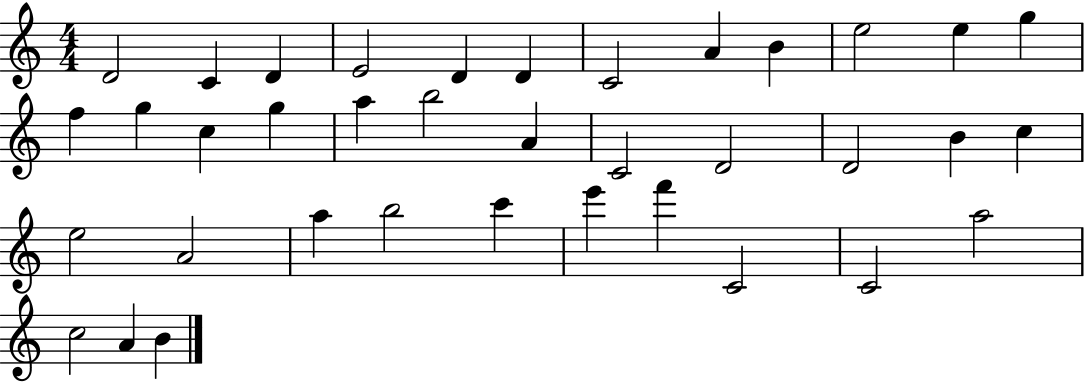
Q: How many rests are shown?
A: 0